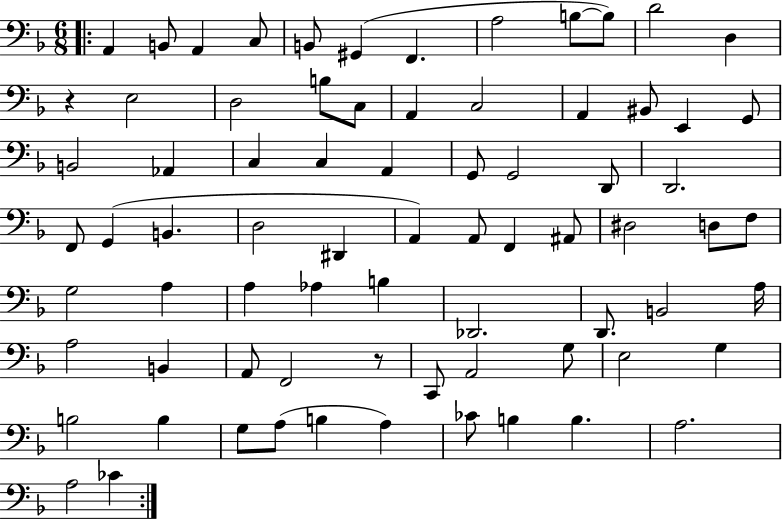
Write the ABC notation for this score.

X:1
T:
M:6/8
L:1/8
K:F clef=bass
|: A,,2 =B,, A,,2 C, | =B,, (^G,,2 F,,3 | A,4 =B,- =B,) | D4 D,2 |
z2 E,4 | D,4 =B, C, | A,,2 C,4 | A,,2 ^B,, E,,2 G,, |
=B,,4 _A,,2 | C,2 C,2 A,,2 | G,, G,,4 D,, | D,,6 |
F,, (G,,2 =B,,3 | D,4 ^D,,2 | A,,2) A,, F,,2 ^A,, | ^D,4 =D, F, |
G,4 A,2 | A,2 _A,2 =B,2 | _D,,6 | D,,3/2 =B,,4 A,/2 |
A,4 =B,,2 | A,, F,,4 z | C,, A,,4 G, | E,4 G,2 |
=B,4 =B,2 | G, (A, =B,2 A,2) | _C =B,2 =B,3 | A,6 |
A,4 _C2 :|